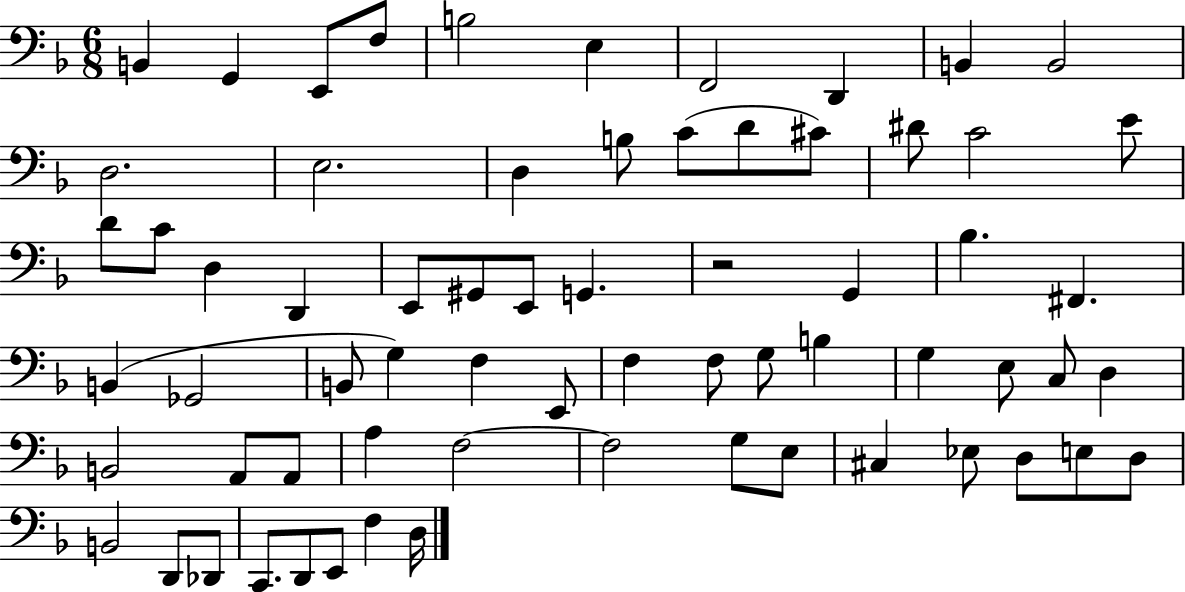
X:1
T:
M:6/8
L:1/8
K:F clef=bass
=B,,2 G,,2 E,, F, | =B,4 E,2 | F,,4 D,,2 | =B,,2 =B,,4 |
D,6 | E,6 | D,2 =B, (C D ^C) | ^D C4 E |
D C D,2 D,,2 | E,, ^G,, E,, =G,,3 | z4 G,,2 | B,3 ^F,,3 |
(=B,,2 _G,,4 | =B,, G,2) F,2 E,, | F,2 F, G, =B,2 | G,2 E, C, D,2 |
=B,,4 A,, A,, | A,2 F,4- | F,4 G, E, | ^C,2 _E, D, =E, D, |
=B,,4 D,, _D,, | C,,3/2 D,, E,, F,2 D,/2 |]